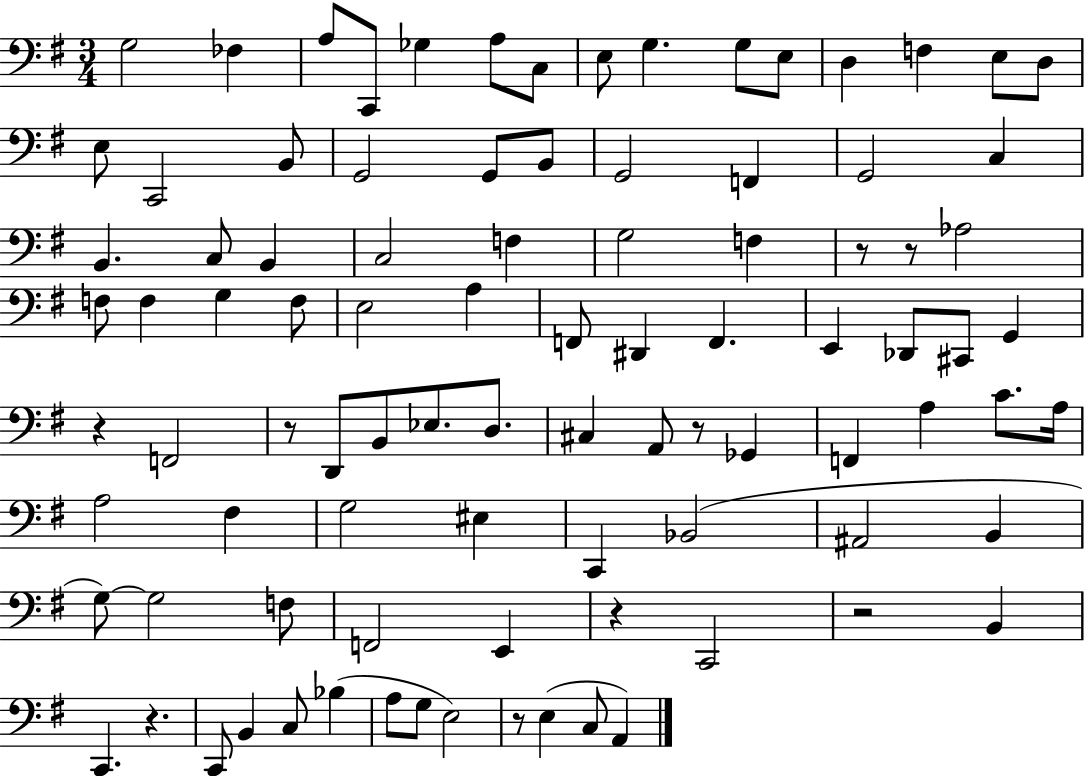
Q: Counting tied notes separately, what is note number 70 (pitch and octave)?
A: F2